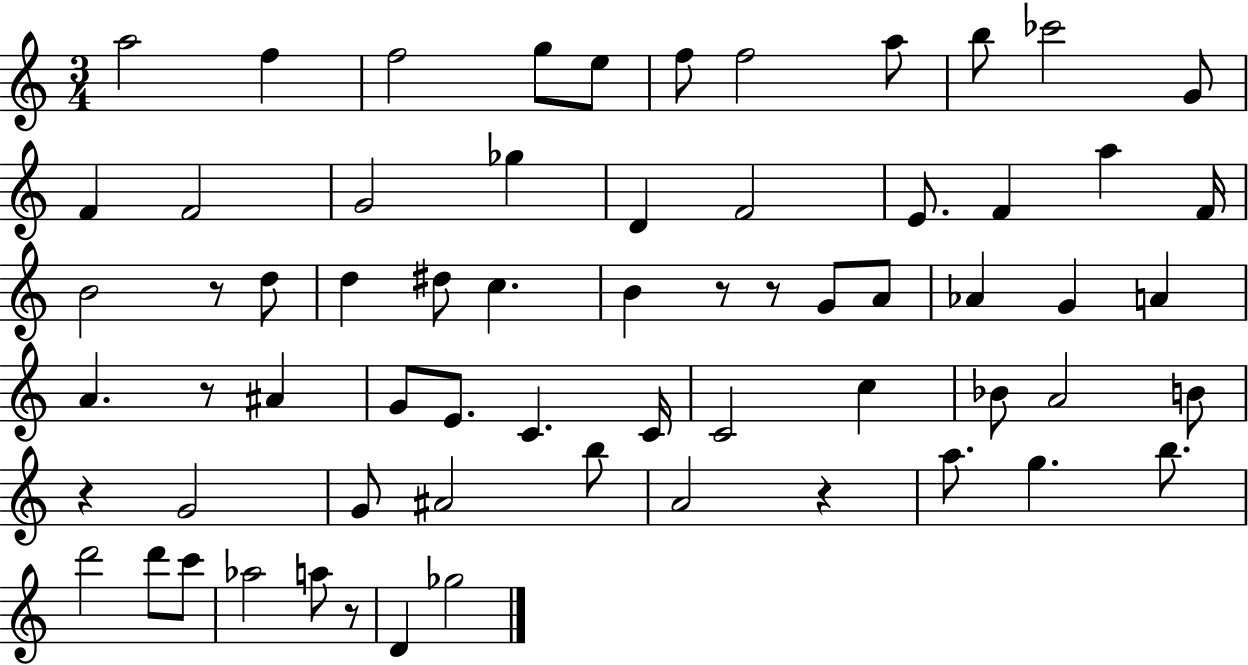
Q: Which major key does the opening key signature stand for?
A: C major